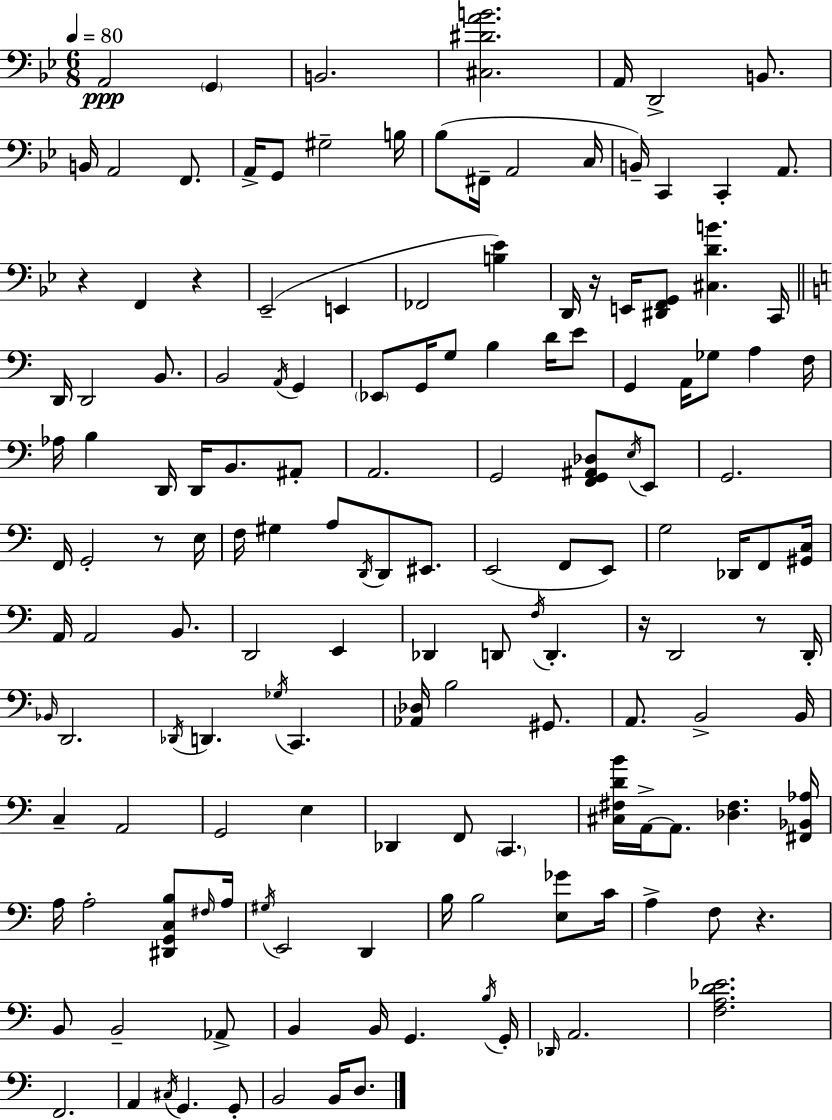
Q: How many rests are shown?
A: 7